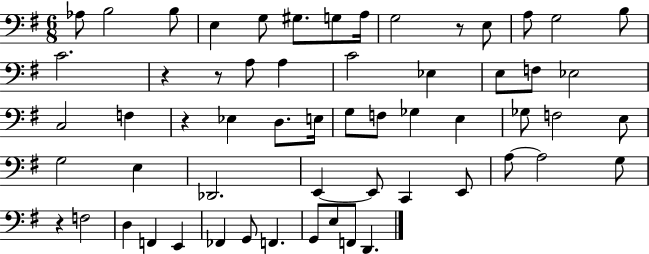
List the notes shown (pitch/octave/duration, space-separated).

Ab3/e B3/h B3/e E3/q G3/e G#3/e. G3/e A3/s G3/h R/e E3/e A3/e G3/h B3/e C4/h. R/q R/e A3/e A3/q C4/h Eb3/q E3/e F3/e Eb3/h C3/h F3/q R/q Eb3/q D3/e. E3/s G3/e F3/e Gb3/q E3/q Gb3/e F3/h E3/e G3/h E3/q Db2/h. E2/q E2/e C2/q E2/e A3/e A3/h G3/e R/q F3/h D3/q F2/q E2/q Fb2/q G2/e F2/q. G2/e E3/e F2/e D2/q.